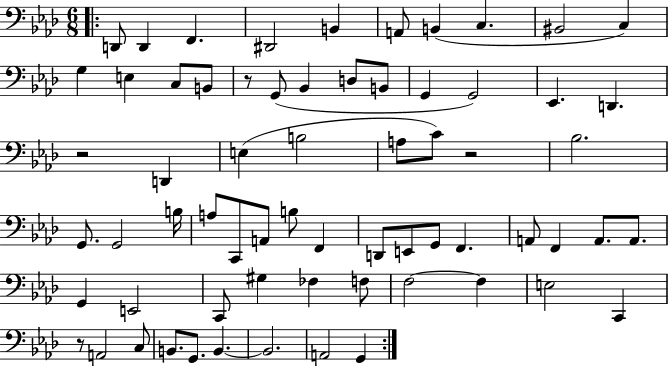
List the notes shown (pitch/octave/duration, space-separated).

D2/e D2/q F2/q. D#2/h B2/q A2/e B2/q C3/q. B#2/h C3/q G3/q E3/q C3/e B2/e R/e G2/e Bb2/q D3/e B2/e G2/q G2/h Eb2/q. D2/q. R/h D2/q E3/q B3/h A3/e C4/e R/h Bb3/h. G2/e. G2/h B3/s A3/e C2/e A2/e B3/e F2/q D2/e E2/e G2/e F2/q. A2/e F2/q A2/e. A2/e. G2/q E2/h C2/e G#3/q Fb3/q F3/e F3/h F3/q E3/h C2/q R/e A2/h C3/e B2/e. G2/e. B2/q. B2/h. A2/h G2/q